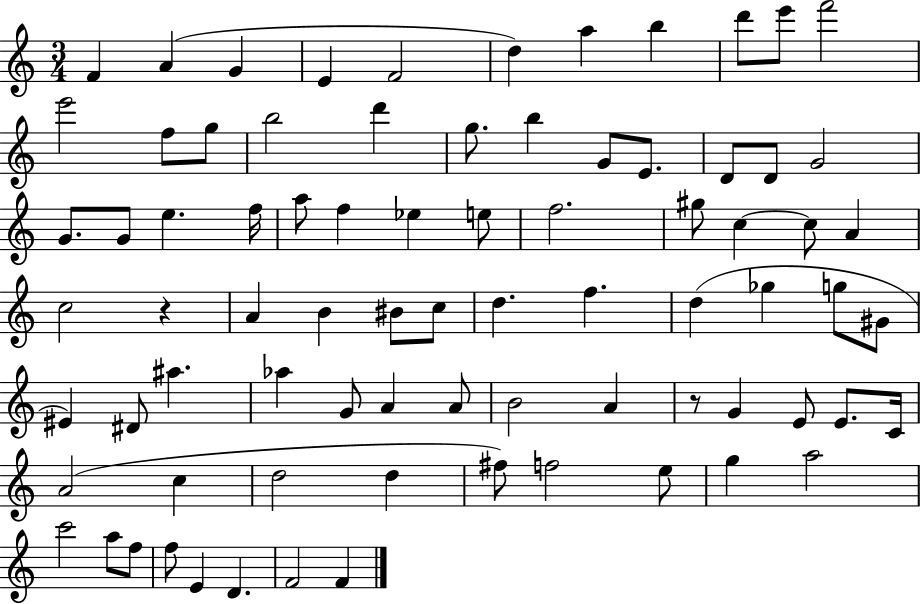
F4/q A4/q G4/q E4/q F4/h D5/q A5/q B5/q D6/e E6/e F6/h E6/h F5/e G5/e B5/h D6/q G5/e. B5/q G4/e E4/e. D4/e D4/e G4/h G4/e. G4/e E5/q. F5/s A5/e F5/q Eb5/q E5/e F5/h. G#5/e C5/q C5/e A4/q C5/h R/q A4/q B4/q B#4/e C5/e D5/q. F5/q. D5/q Gb5/q G5/e G#4/e E#4/q D#4/e A#5/q. Ab5/q G4/e A4/q A4/e B4/h A4/q R/e G4/q E4/e E4/e. C4/s A4/h C5/q D5/h D5/q F#5/e F5/h E5/e G5/q A5/h C6/h A5/e F5/e F5/e E4/q D4/q. F4/h F4/q